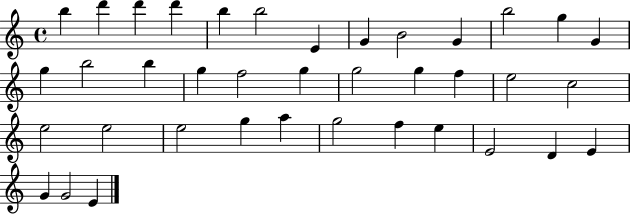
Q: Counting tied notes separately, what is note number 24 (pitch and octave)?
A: C5